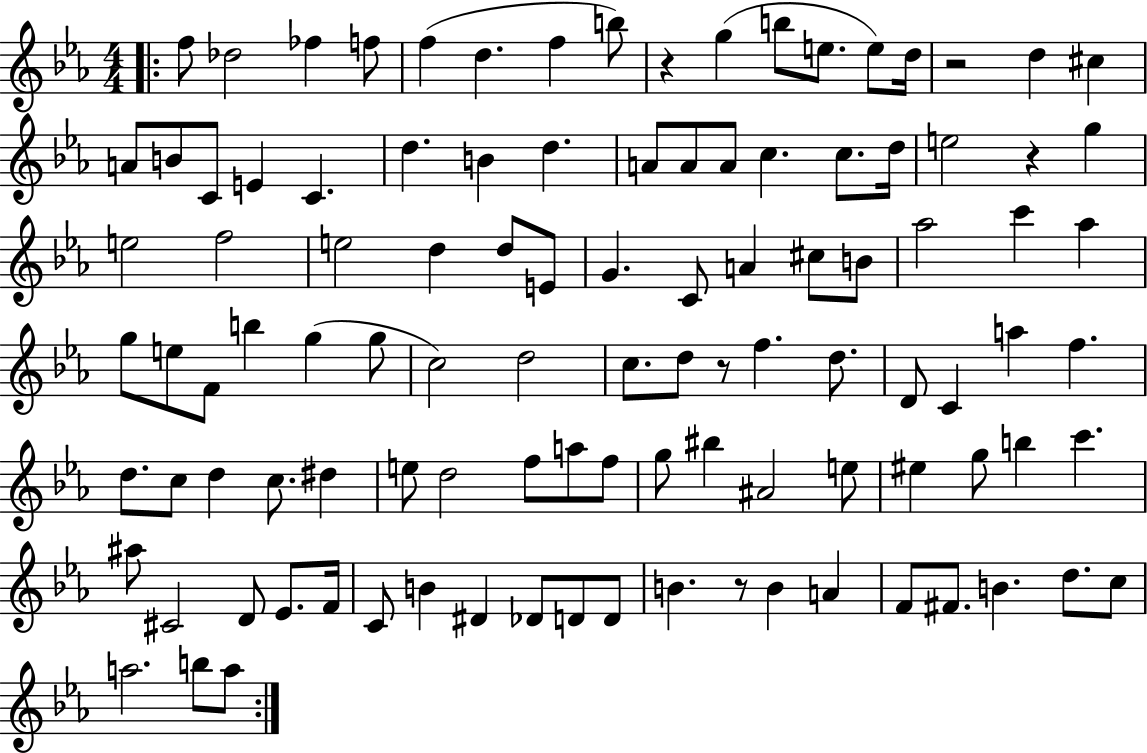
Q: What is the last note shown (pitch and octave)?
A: A5